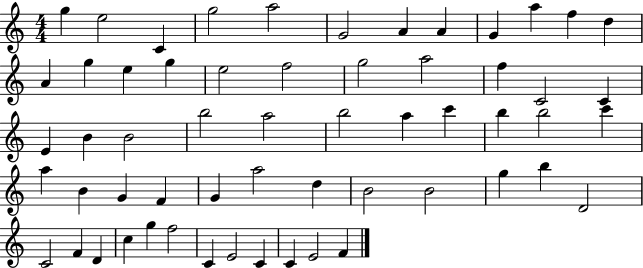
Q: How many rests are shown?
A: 0